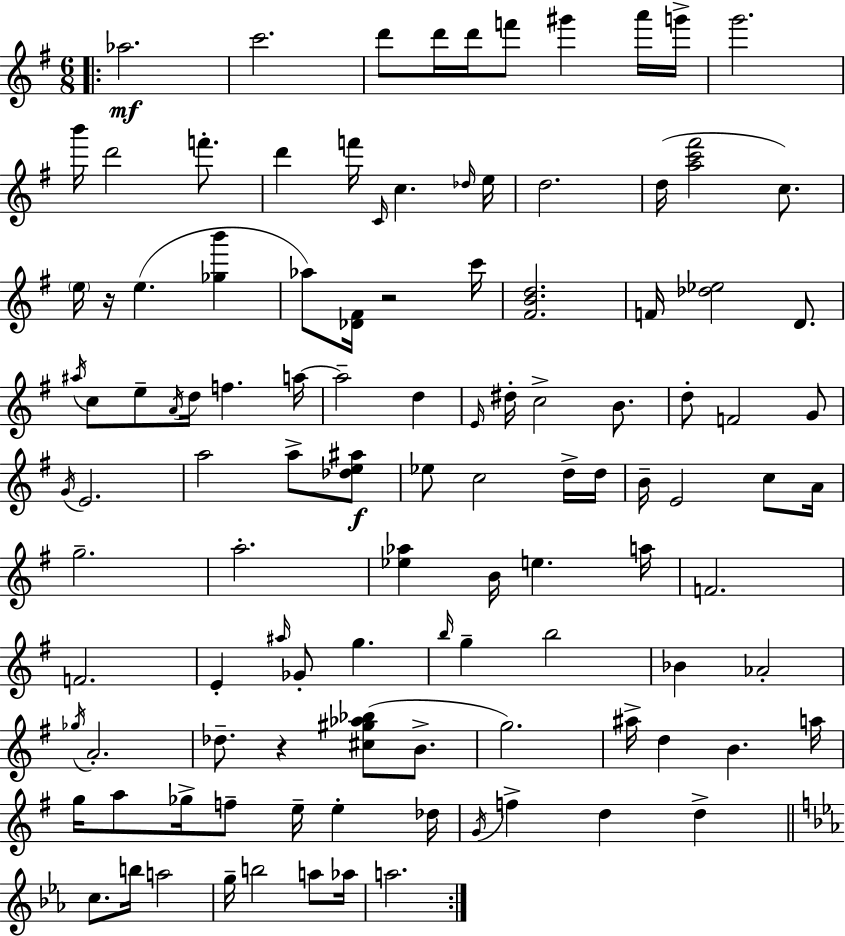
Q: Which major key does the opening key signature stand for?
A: G major